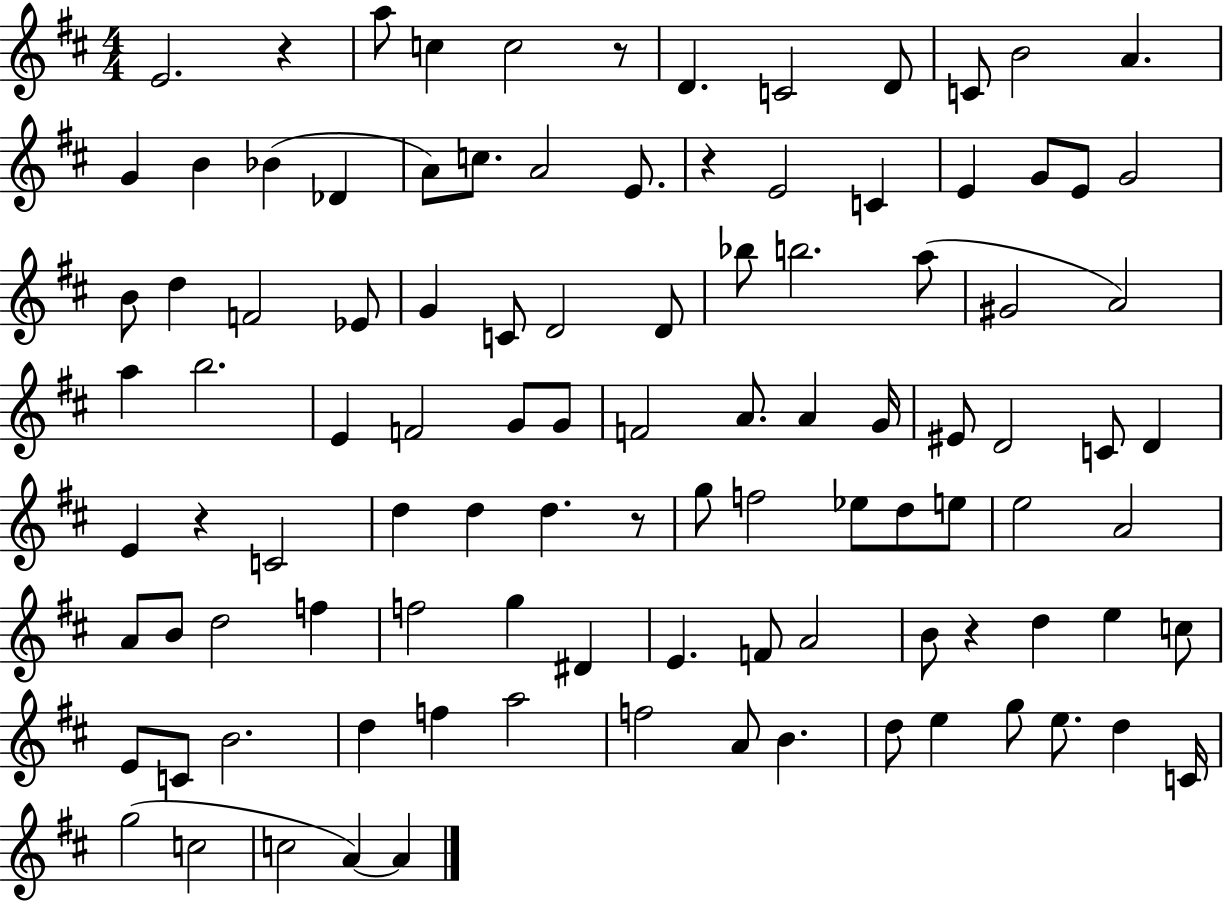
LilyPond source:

{
  \clef treble
  \numericTimeSignature
  \time 4/4
  \key d \major
  e'2. r4 | a''8 c''4 c''2 r8 | d'4. c'2 d'8 | c'8 b'2 a'4. | \break g'4 b'4 bes'4( des'4 | a'8) c''8. a'2 e'8. | r4 e'2 c'4 | e'4 g'8 e'8 g'2 | \break b'8 d''4 f'2 ees'8 | g'4 c'8 d'2 d'8 | bes''8 b''2. a''8( | gis'2 a'2) | \break a''4 b''2. | e'4 f'2 g'8 g'8 | f'2 a'8. a'4 g'16 | eis'8 d'2 c'8 d'4 | \break e'4 r4 c'2 | d''4 d''4 d''4. r8 | g''8 f''2 ees''8 d''8 e''8 | e''2 a'2 | \break a'8 b'8 d''2 f''4 | f''2 g''4 dis'4 | e'4. f'8 a'2 | b'8 r4 d''4 e''4 c''8 | \break e'8 c'8 b'2. | d''4 f''4 a''2 | f''2 a'8 b'4. | d''8 e''4 g''8 e''8. d''4 c'16 | \break g''2( c''2 | c''2 a'4~) a'4 | \bar "|."
}